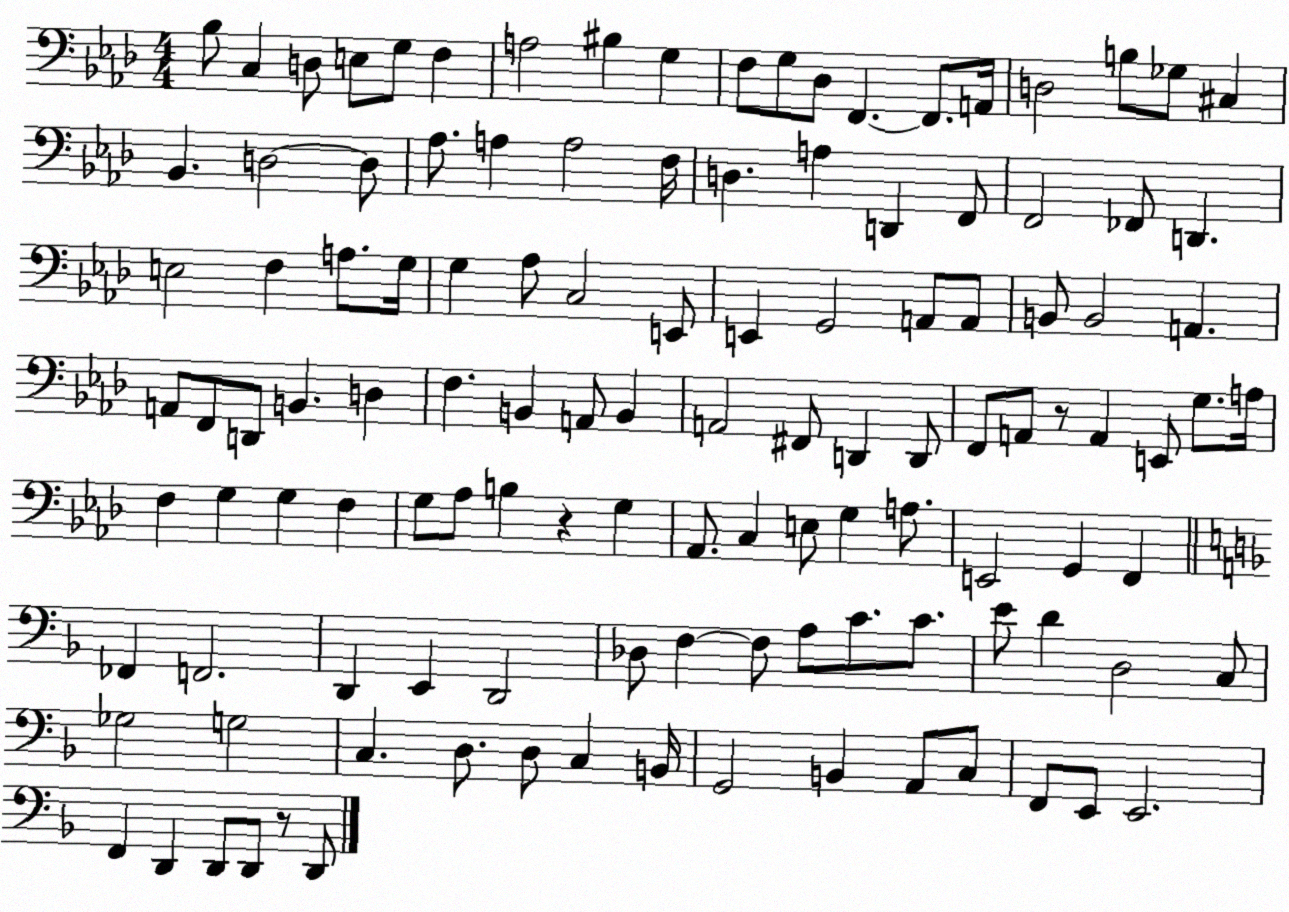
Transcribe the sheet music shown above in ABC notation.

X:1
T:
M:4/4
L:1/8
K:Ab clef=bass
B, C,2 =D, =E, G, F,2 | =A,4 ^B,2 G,2 | F, G, D, F,,3- F,,3/2 =A,,/2 | =D,4 =B, _G, ^C,2 |
B,,3 =D,4- =D, | A,3/2 =A,2 =A,4 F,/2 | =D,3 =A,2 =D,,2 F,, | F,,4 _F,, =D,,3 |
=E,4 F,2 =A,3/2 G,/2 | G,2 A, C,4 =E,, | =E,,2 G,,4 =A,, =A,, | =B,, =B,,4 =A,,3 |
=A,, F,, =D,, =B,,3 =D,2 | F,3 =B,,2 =A,, =B,,2 | =A,,4 ^F,, =D,,2 =D,, | F,, =A,, z =A,,2 =E,, G,3/2 =A,/2 |
F,2 G,2 G,2 F,2 | G, A, =B,2 z2 G,2 | A,,3/2 C,2 =E, G,2 =A,3/2 | =E,,4 G,,2 F,,2 ||
K:Dm clef=bass
_F,,2 =F,,6 | D,,2 E,,2 D,,4 | _D, F,2- F, A, C3/2 C3/2 | E D2 D,4 C, |
_G,4 =G,4 | C,3 D,3/2 D, C,2 =B,,/2 | G,,4 =B,,2 A,, C, | F,, E,, E,,6 |
F,,2 D,,2 D,, D,, z D,, |]